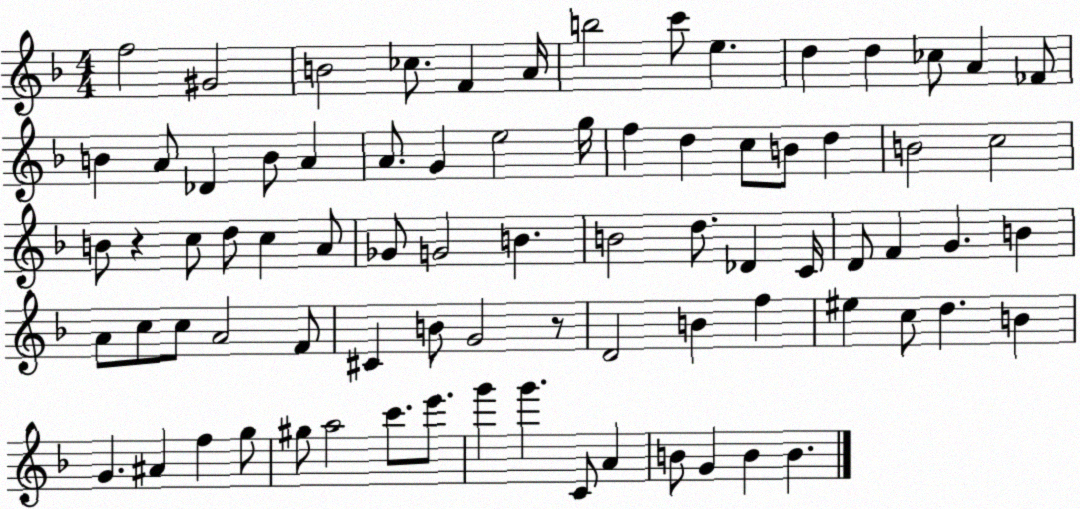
X:1
T:
M:4/4
L:1/8
K:F
f4 ^G4 | =B4 _c3/2 F2 A/2 | =b4 c' e3 | d2 d2 _c A2 _F |
=B2 A _D2 =B A2 | A3/2 G2 e4 g/2 | f2 d2 c =B d2 | =B4 c4 |
=B z2 c d c2 A | _G =G4 =B3 | =B4 d3/2 _D2 C/2 | D F2 G3 =B2 |
A c c A4 F | ^C2 =B G4 z | D4 =B2 f2 | ^e2 c d3 =B2 |
G3 ^A2 f2 g | ^g a4 c'3/2 e'3/2 | g'2 g'3 C A2 | =B G2 =B2 =B3 |]